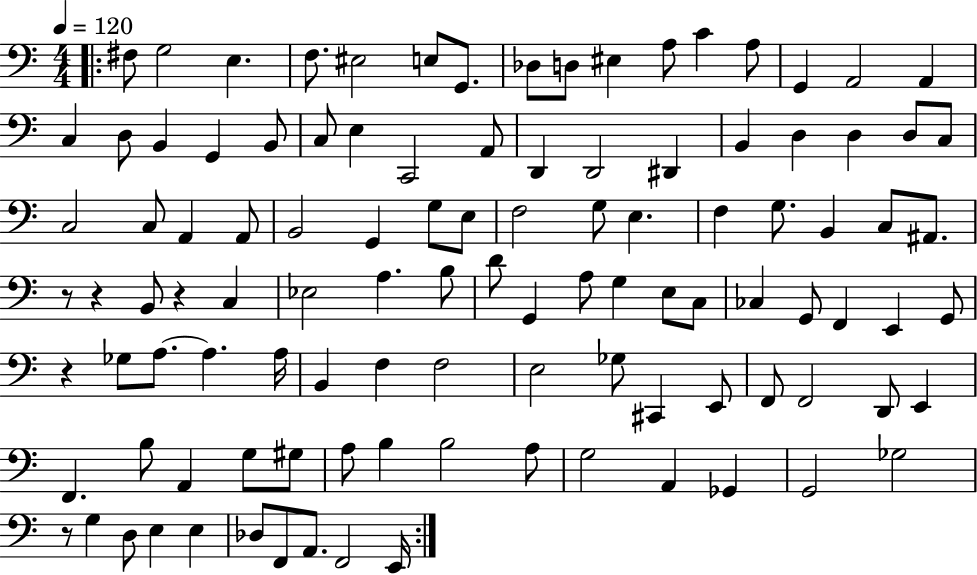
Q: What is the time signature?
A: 4/4